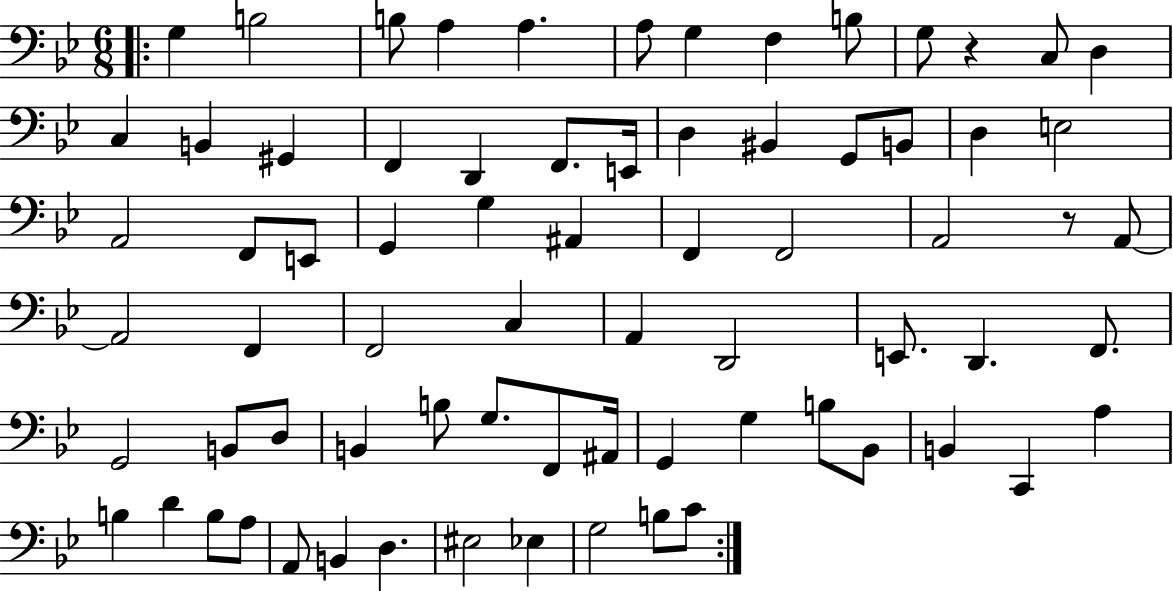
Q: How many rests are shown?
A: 2